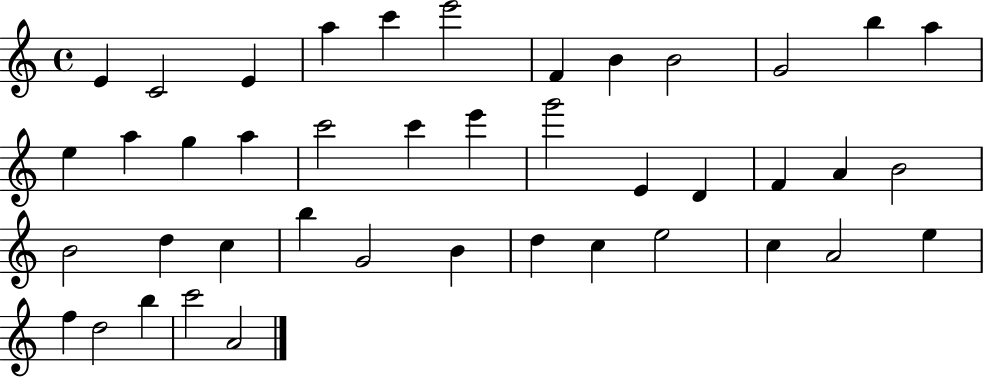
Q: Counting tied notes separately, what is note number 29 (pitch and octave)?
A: B5